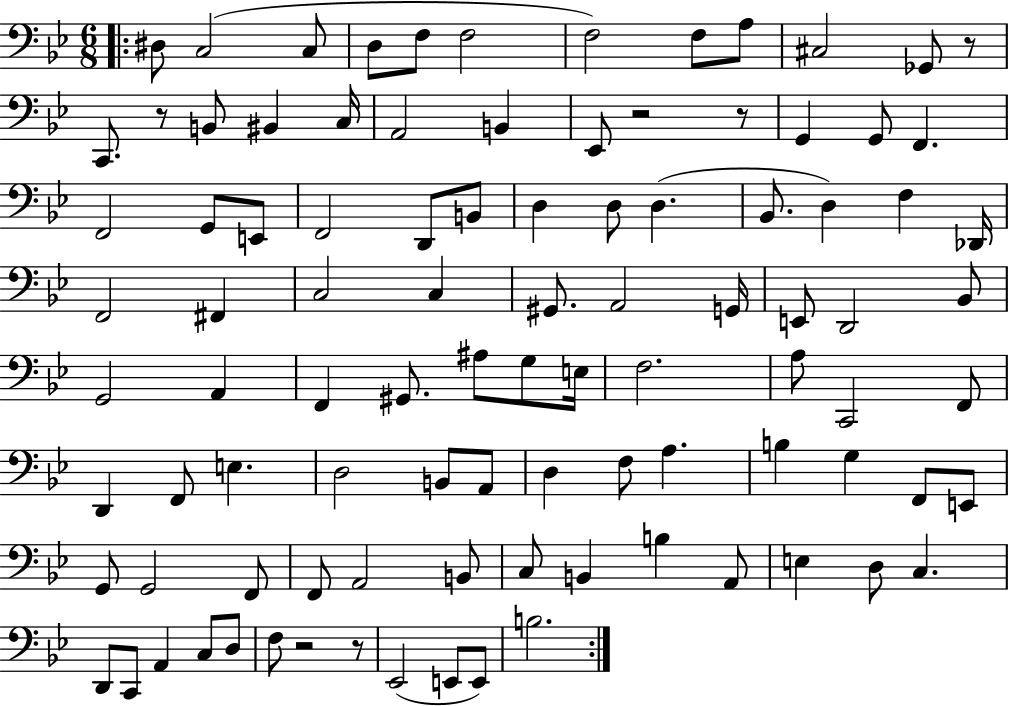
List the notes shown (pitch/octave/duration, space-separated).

D#3/e C3/h C3/e D3/e F3/e F3/h F3/h F3/e A3/e C#3/h Gb2/e R/e C2/e. R/e B2/e B#2/q C3/s A2/h B2/q Eb2/e R/h R/e G2/q G2/e F2/q. F2/h G2/e E2/e F2/h D2/e B2/e D3/q D3/e D3/q. Bb2/e. D3/q F3/q Db2/s F2/h F#2/q C3/h C3/q G#2/e. A2/h G2/s E2/e D2/h Bb2/e G2/h A2/q F2/q G#2/e. A#3/e G3/e E3/s F3/h. A3/e C2/h F2/e D2/q F2/e E3/q. D3/h B2/e A2/e D3/q F3/e A3/q. B3/q G3/q F2/e E2/e G2/e G2/h F2/e F2/e A2/h B2/e C3/e B2/q B3/q A2/e E3/q D3/e C3/q. D2/e C2/e A2/q C3/e D3/e F3/e R/h R/e Eb2/h E2/e E2/e B3/h.